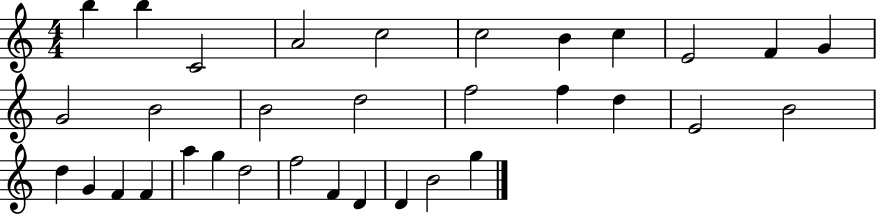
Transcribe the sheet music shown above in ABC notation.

X:1
T:
M:4/4
L:1/8
K:C
b2 b2 C4 | A4 c4 | c4 B2 c2 | E4 F2 G2 |
G4 B4 | B4 d4 | f4 f2 d2 | E4 B4 |
d2 G2 F2 F2 | a2 g2 d4 | f4 F2 D2 | D2 B4 g2 |]